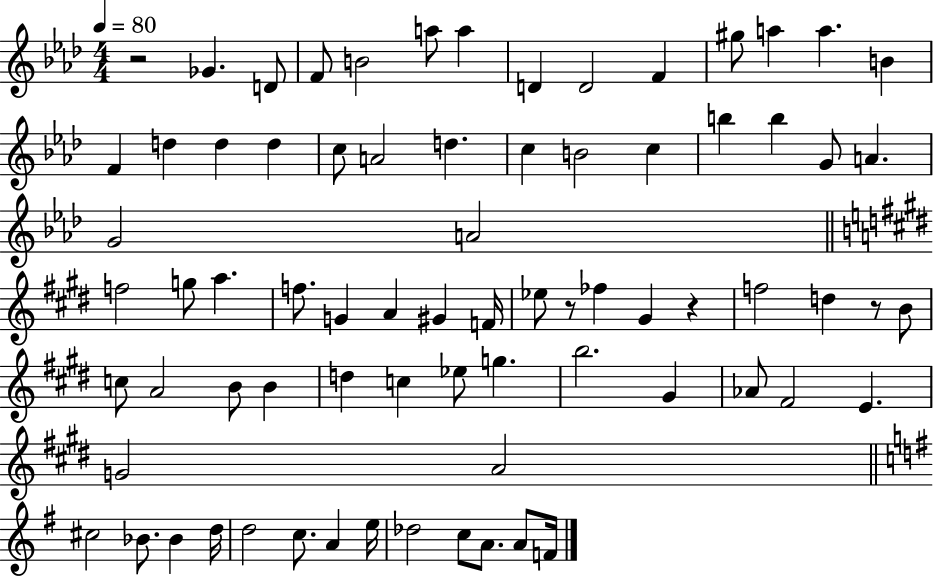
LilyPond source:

{
  \clef treble
  \numericTimeSignature
  \time 4/4
  \key aes \major
  \tempo 4 = 80
  r2 ges'4. d'8 | f'8 b'2 a''8 a''4 | d'4 d'2 f'4 | gis''8 a''4 a''4. b'4 | \break f'4 d''4 d''4 d''4 | c''8 a'2 d''4. | c''4 b'2 c''4 | b''4 b''4 g'8 a'4. | \break g'2 a'2 | \bar "||" \break \key e \major f''2 g''8 a''4. | f''8. g'4 a'4 gis'4 f'16 | ees''8 r8 fes''4 gis'4 r4 | f''2 d''4 r8 b'8 | \break c''8 a'2 b'8 b'4 | d''4 c''4 ees''8 g''4. | b''2. gis'4 | aes'8 fis'2 e'4. | \break g'2 a'2 | \bar "||" \break \key e \minor cis''2 bes'8. bes'4 d''16 | d''2 c''8. a'4 e''16 | des''2 c''8 a'8. a'8 f'16 | \bar "|."
}